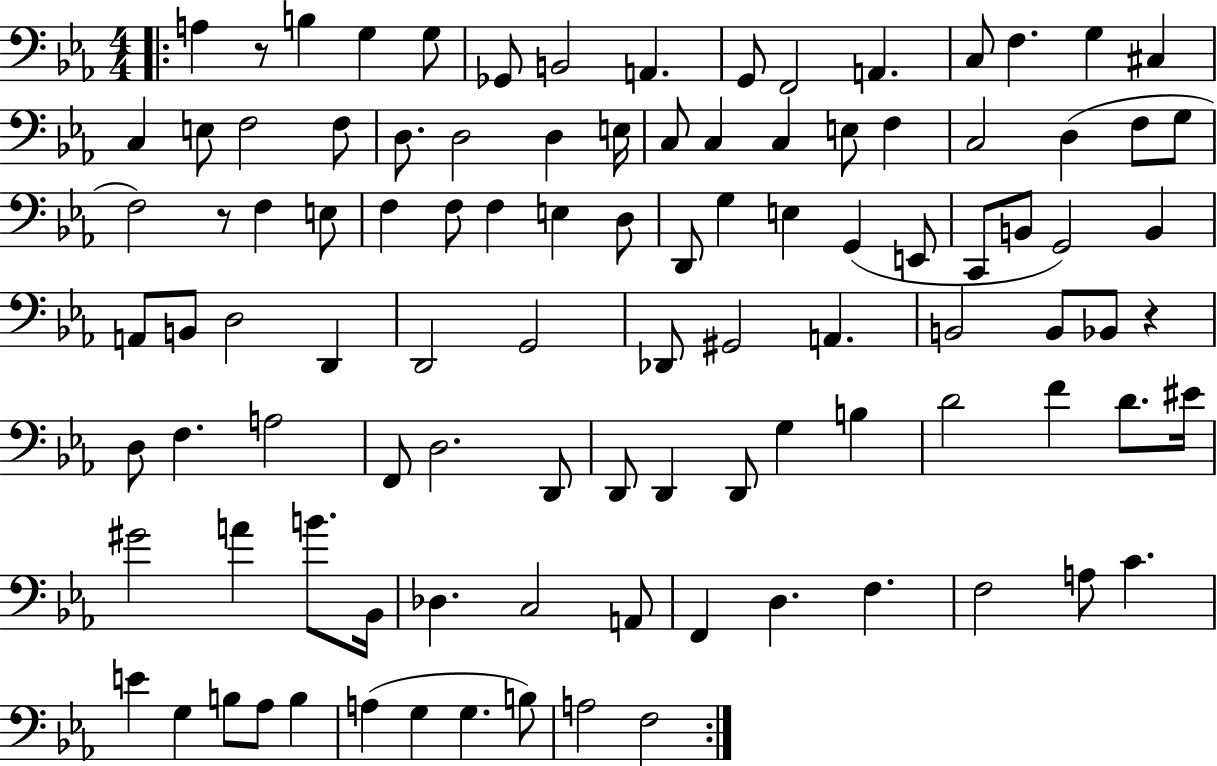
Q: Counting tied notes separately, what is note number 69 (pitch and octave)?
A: D2